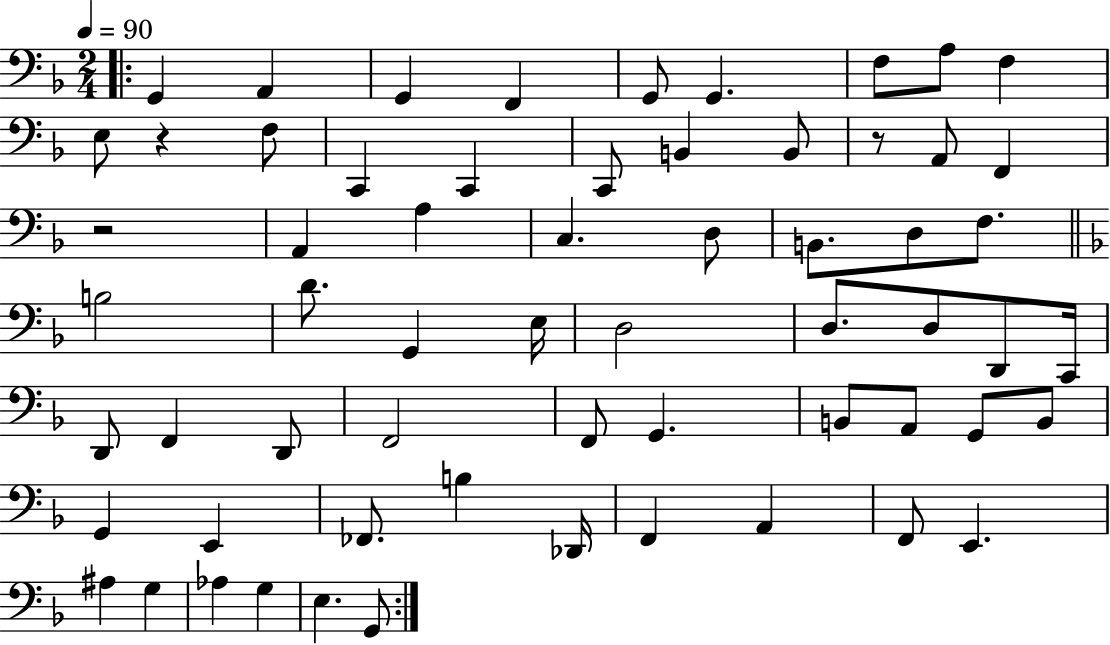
{
  \clef bass
  \numericTimeSignature
  \time 2/4
  \key f \major
  \tempo 4 = 90
  \repeat volta 2 { \bar ".|:" g,4 a,4 | g,4 f,4 | g,8 g,4. | f8 a8 f4 | \break e8 r4 f8 | c,4 c,4 | c,8 b,4 b,8 | r8 a,8 f,4 | \break r2 | a,4 a4 | c4. d8 | b,8. d8 f8. | \break \bar "||" \break \key d \minor b2 | d'8. g,4 e16 | d2 | d8. d8 d,8 c,16 | \break d,8 f,4 d,8 | f,2 | f,8 g,4. | b,8 a,8 g,8 b,8 | \break g,4 e,4 | fes,8. b4 des,16 | f,4 a,4 | f,8 e,4. | \break ais4 g4 | aes4 g4 | e4. g,8 | }
}